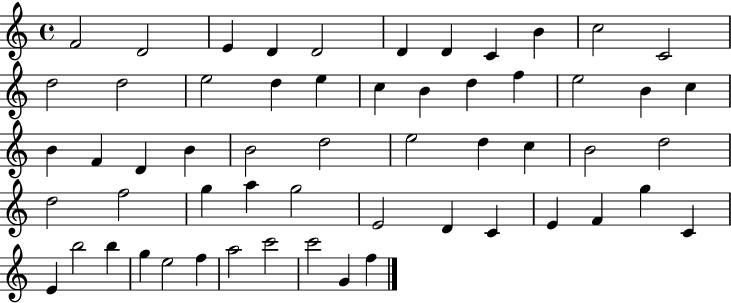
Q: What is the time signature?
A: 4/4